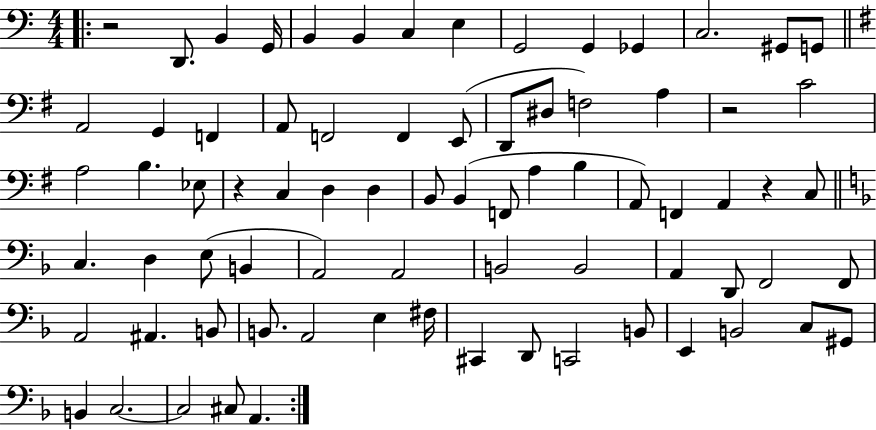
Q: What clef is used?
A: bass